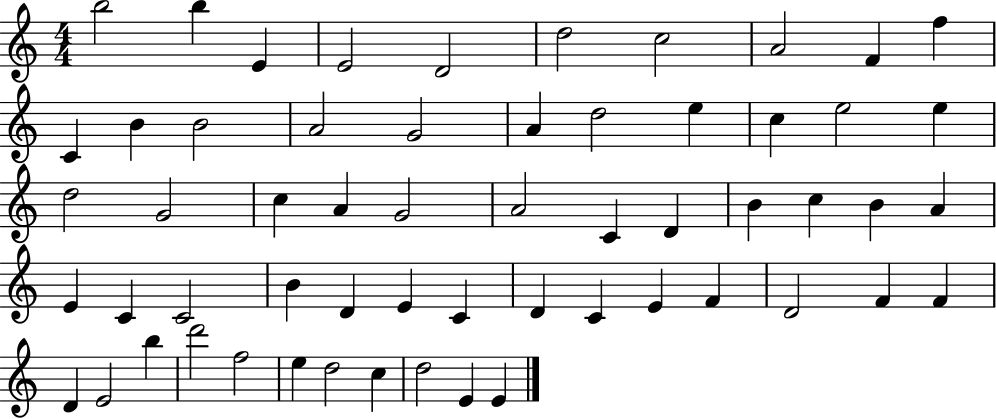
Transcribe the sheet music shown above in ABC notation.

X:1
T:
M:4/4
L:1/8
K:C
b4 b2 E2 | E4 D4 | d4 c4 | A4 F2 f2 |
C2 B2 B4 | A4 G4 | A2 d4 e2 | c2 e4 e2 |
d4 G4 | c2 A2 G4 | A4 C2 D2 | B2 c2 B2 A2 |
E2 C2 C4 | B2 D2 E2 C2 | D2 C2 E2 F2 | D4 F2 F2 |
D2 E4 b2 | d'4 f4 | e2 d4 c2 | d4 E2 E2 |]